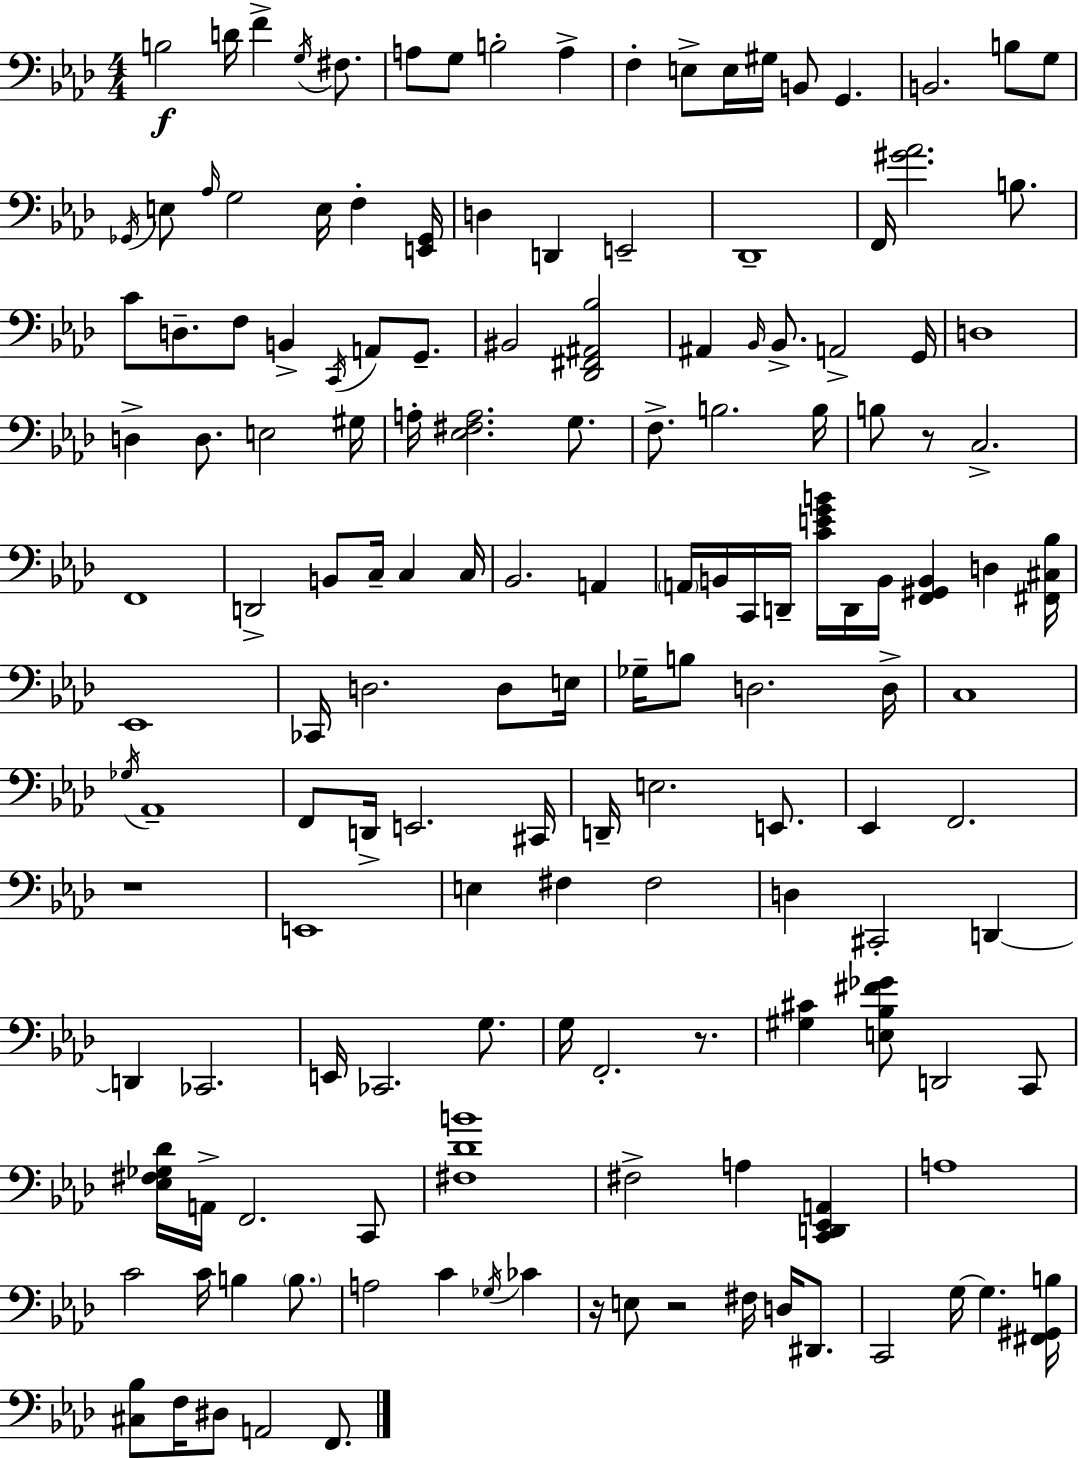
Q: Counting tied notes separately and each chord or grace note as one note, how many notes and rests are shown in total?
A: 151